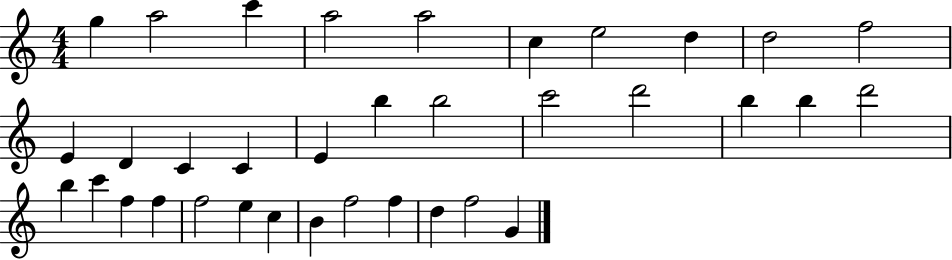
{
  \clef treble
  \numericTimeSignature
  \time 4/4
  \key c \major
  g''4 a''2 c'''4 | a''2 a''2 | c''4 e''2 d''4 | d''2 f''2 | \break e'4 d'4 c'4 c'4 | e'4 b''4 b''2 | c'''2 d'''2 | b''4 b''4 d'''2 | \break b''4 c'''4 f''4 f''4 | f''2 e''4 c''4 | b'4 f''2 f''4 | d''4 f''2 g'4 | \break \bar "|."
}